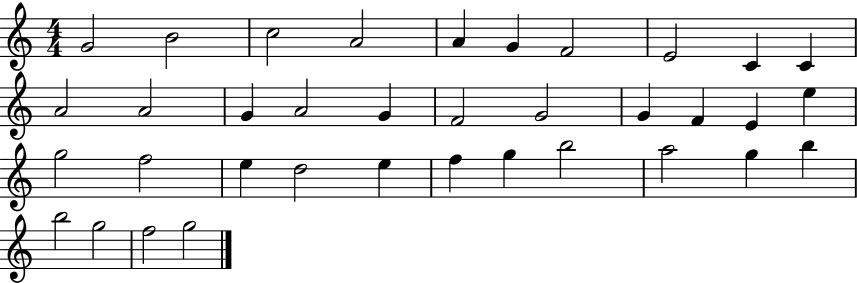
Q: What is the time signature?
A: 4/4